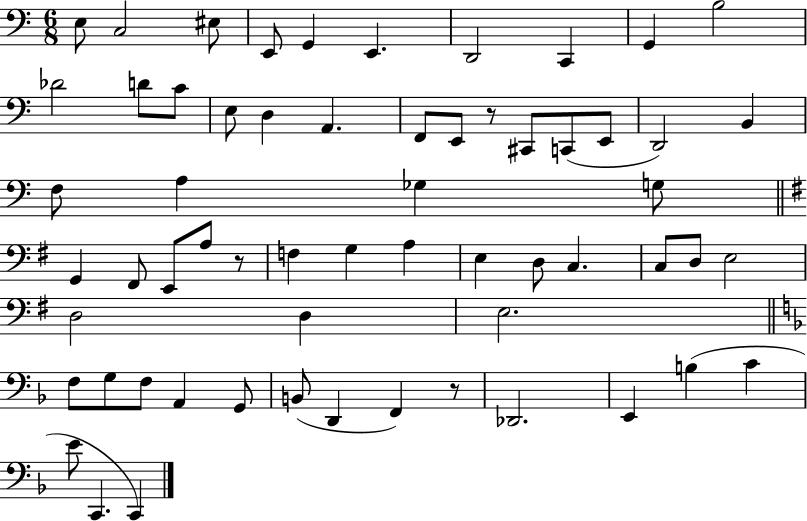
X:1
T:
M:6/8
L:1/8
K:C clef=bass
E, C,4 ^E, | E,, G,,2 E,,3 | D,,4 C,,2 | G,,2 B,4 |
_D4 =D C | E, D,2 A,,3 | F,, E,, z ^C,, (=C,, E,, | D,,4) B,,2 |
F, A,2 _G,2 =G, ||
K:G clef=bass
G,,2 F,, E,, A, z | =F,2 G,2 A,2 | E,2 D, C,3 | C, D, E,4 |
D,4 D,2 | E,6 ||
K:Dm clef=bass
F, G, F, A,,2 G,, | (=B,, D,,2 F,,2) z | _D,,6 | E,,2 (=B,2 C2 |
E C,,3 C,,2) |]